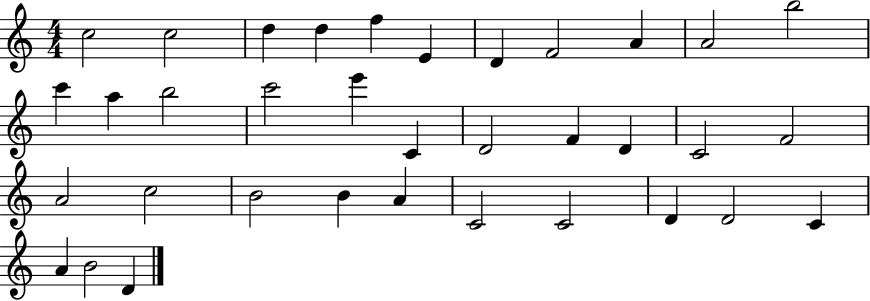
{
  \clef treble
  \numericTimeSignature
  \time 4/4
  \key c \major
  c''2 c''2 | d''4 d''4 f''4 e'4 | d'4 f'2 a'4 | a'2 b''2 | \break c'''4 a''4 b''2 | c'''2 e'''4 c'4 | d'2 f'4 d'4 | c'2 f'2 | \break a'2 c''2 | b'2 b'4 a'4 | c'2 c'2 | d'4 d'2 c'4 | \break a'4 b'2 d'4 | \bar "|."
}